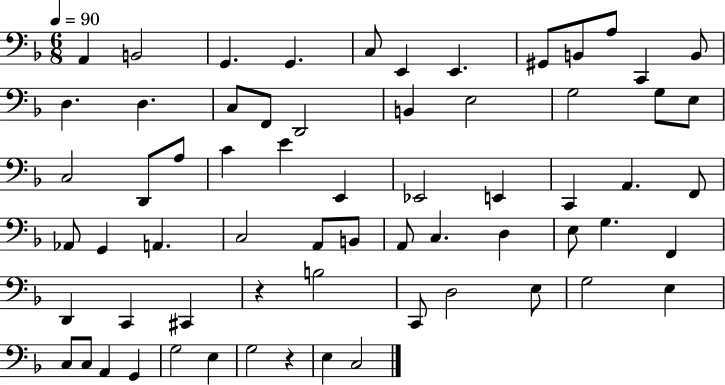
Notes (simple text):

A2/q B2/h G2/q. G2/q. C3/e E2/q E2/q. G#2/e B2/e A3/e C2/q B2/e D3/q. D3/q. C3/e F2/e D2/h B2/q E3/h G3/h G3/e E3/e C3/h D2/e A3/e C4/q E4/q E2/q Eb2/h E2/q C2/q A2/q. F2/e Ab2/e G2/q A2/q. C3/h A2/e B2/e A2/e C3/q. D3/q E3/e G3/q. F2/q D2/q C2/q C#2/q R/q B3/h C2/e D3/h E3/e G3/h E3/q C3/e C3/e A2/q G2/q G3/h E3/q G3/h R/q E3/q C3/h